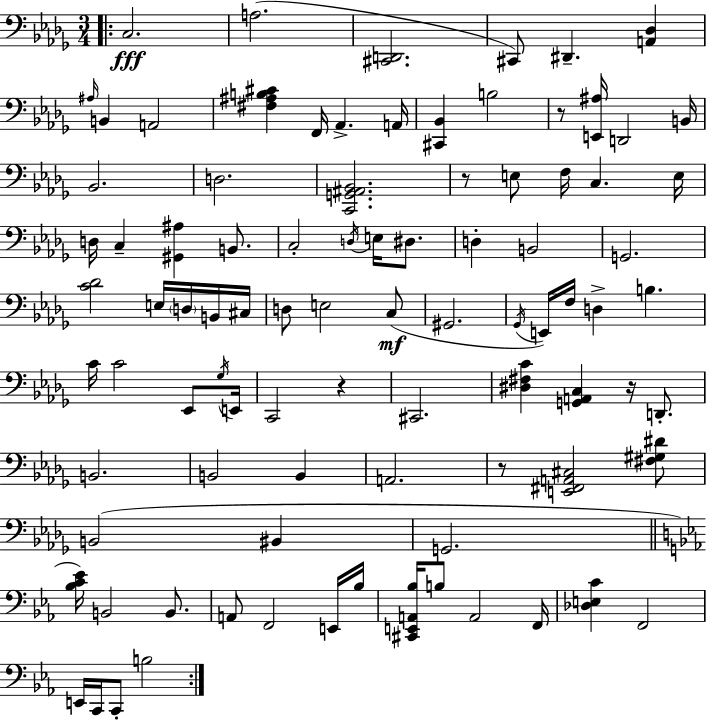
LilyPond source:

{
  \clef bass
  \numericTimeSignature
  \time 3/4
  \key bes \minor
  \repeat volta 2 { \bar ".|:" c2.\fff | a2.( | <cis, d,>2. | cis,8) dis,4.-- <a, des>4 | \break \grace { ais16 } b,4 a,2 | <fis ais b cis'>4 f,16 aes,4.-> a,16 | <cis, bes,>4 b2 | r8 <e, ais>16 d,2 b,16 | \break bes,2. | d2. | <c, g, ais, bes,>2. | r8 e8 f16 c4. e16 | \break d16 c4-- <gis, ais>4 b,8. | c2-. \acciaccatura { d16 } e16 dis8. | d4-. b,2 | g,2. | \break <c' des'>2 e16 \parenthesize d16 b,16 cis16 | d8 e2 c8(\mf | gis,2. | \acciaccatura { ges,16 }) e,16 f16 d4-> b4. | \break c'16 c'2 ees,8 \acciaccatura { ges16 } e,16 | c,2 r4 | cis,2. | <dis fis c'>4 <g, a, c>4 r16 d,8.-. | \break b,2. | b,2 b,4 | a,2. | r8 <e, fis, a, cis>2 <fis gis dis'>8 | \break b,2( bis,4 | g,2. | \bar "||" \break \key ees \major <bes c' ees'>16) b,2 b,8. | a,8 f,2 e,16 bes16 | <cis, e, a, bes>16 b8 a,2 f,16 | <des e c'>4 f,2 | \break e,16 c,16 c,8-. b2 | }
}